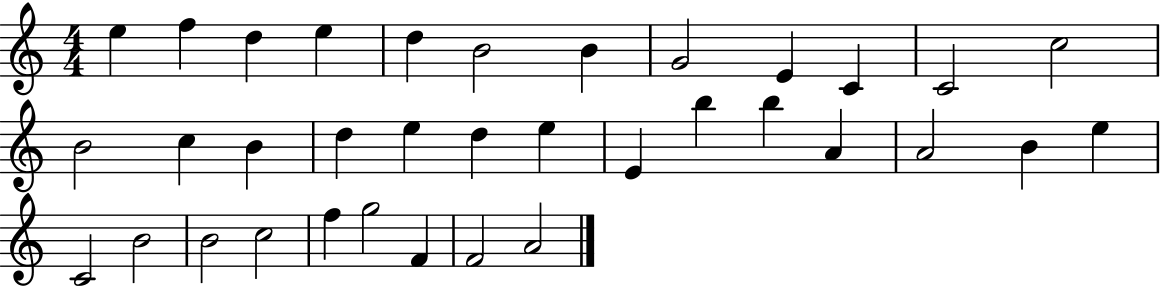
{
  \clef treble
  \numericTimeSignature
  \time 4/4
  \key c \major
  e''4 f''4 d''4 e''4 | d''4 b'2 b'4 | g'2 e'4 c'4 | c'2 c''2 | \break b'2 c''4 b'4 | d''4 e''4 d''4 e''4 | e'4 b''4 b''4 a'4 | a'2 b'4 e''4 | \break c'2 b'2 | b'2 c''2 | f''4 g''2 f'4 | f'2 a'2 | \break \bar "|."
}